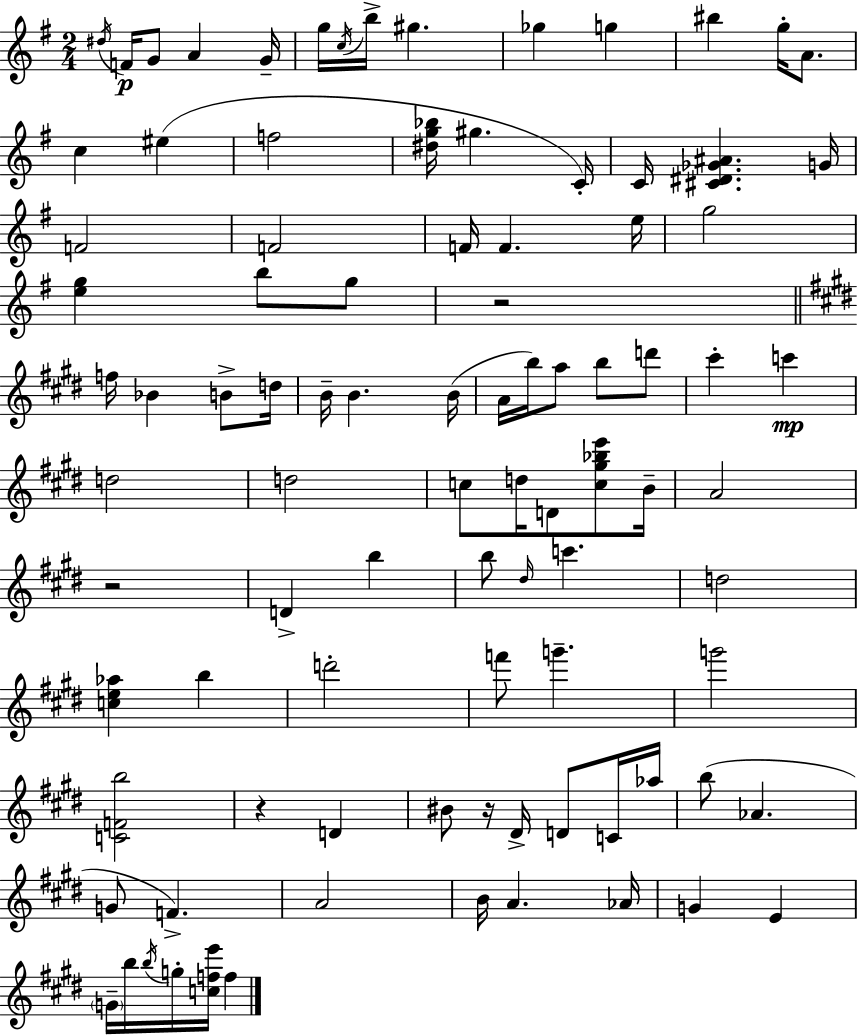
X:1
T:
M:2/4
L:1/8
K:Em
{/^d/2} !p!=F/2 G A2 !tenuto!G/2 | g/2 {/c/2} !accent!b/2 ^g3 | _g2 =g2 | ^b2 .g/2 A3/2 |
c2 (^e2 | =f4 | [^dg_b]/2 ^g3 .C/2) | C/2 [^C^D_G^A]3 =G/2 |
=F4 | =F4 | =F/2 =F3 e/2 | g4 |
[eg]2 b g | z4 ||
K:E
=f/2 _B2 !accent!=B =d/2 | !tenuto!B/2 B3 (B/2 | A/2 b/2) a b =d' | .c'2 !mp!=c'2 |
=d4 | =d4 | =c =d/2 =D [=cg_be'] !tenuto!=B/2 | A4 |
z4 | !accent!=D2 b2 | b {d/2} =c'3 | =d4 |
[=ce_a]2 b2 | .=d'4 | =f' !tenuto!=g'3 | =g'4 |
[=C=Fb]4 | z2 =D2 | ^B z/2 !accent!D/2 =D =C/2 _a/2 | (b _A3 |
=G !accent!=F3) | A4 | B/2 A3 _A/2 | =G2 E2 |
!tenuto!=G/2 b/2 {/b/2} .=g/2 [=c=fe']/2 =f2 |]